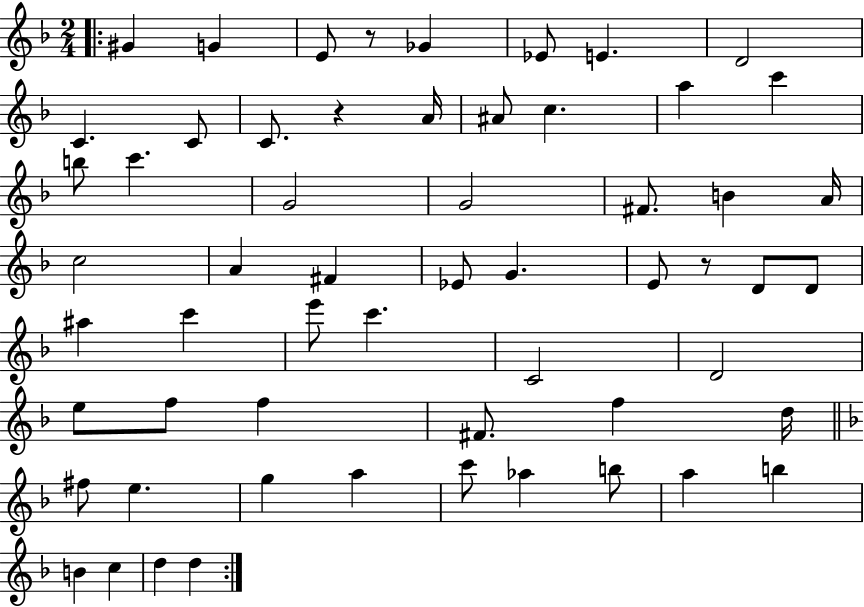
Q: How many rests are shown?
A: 3